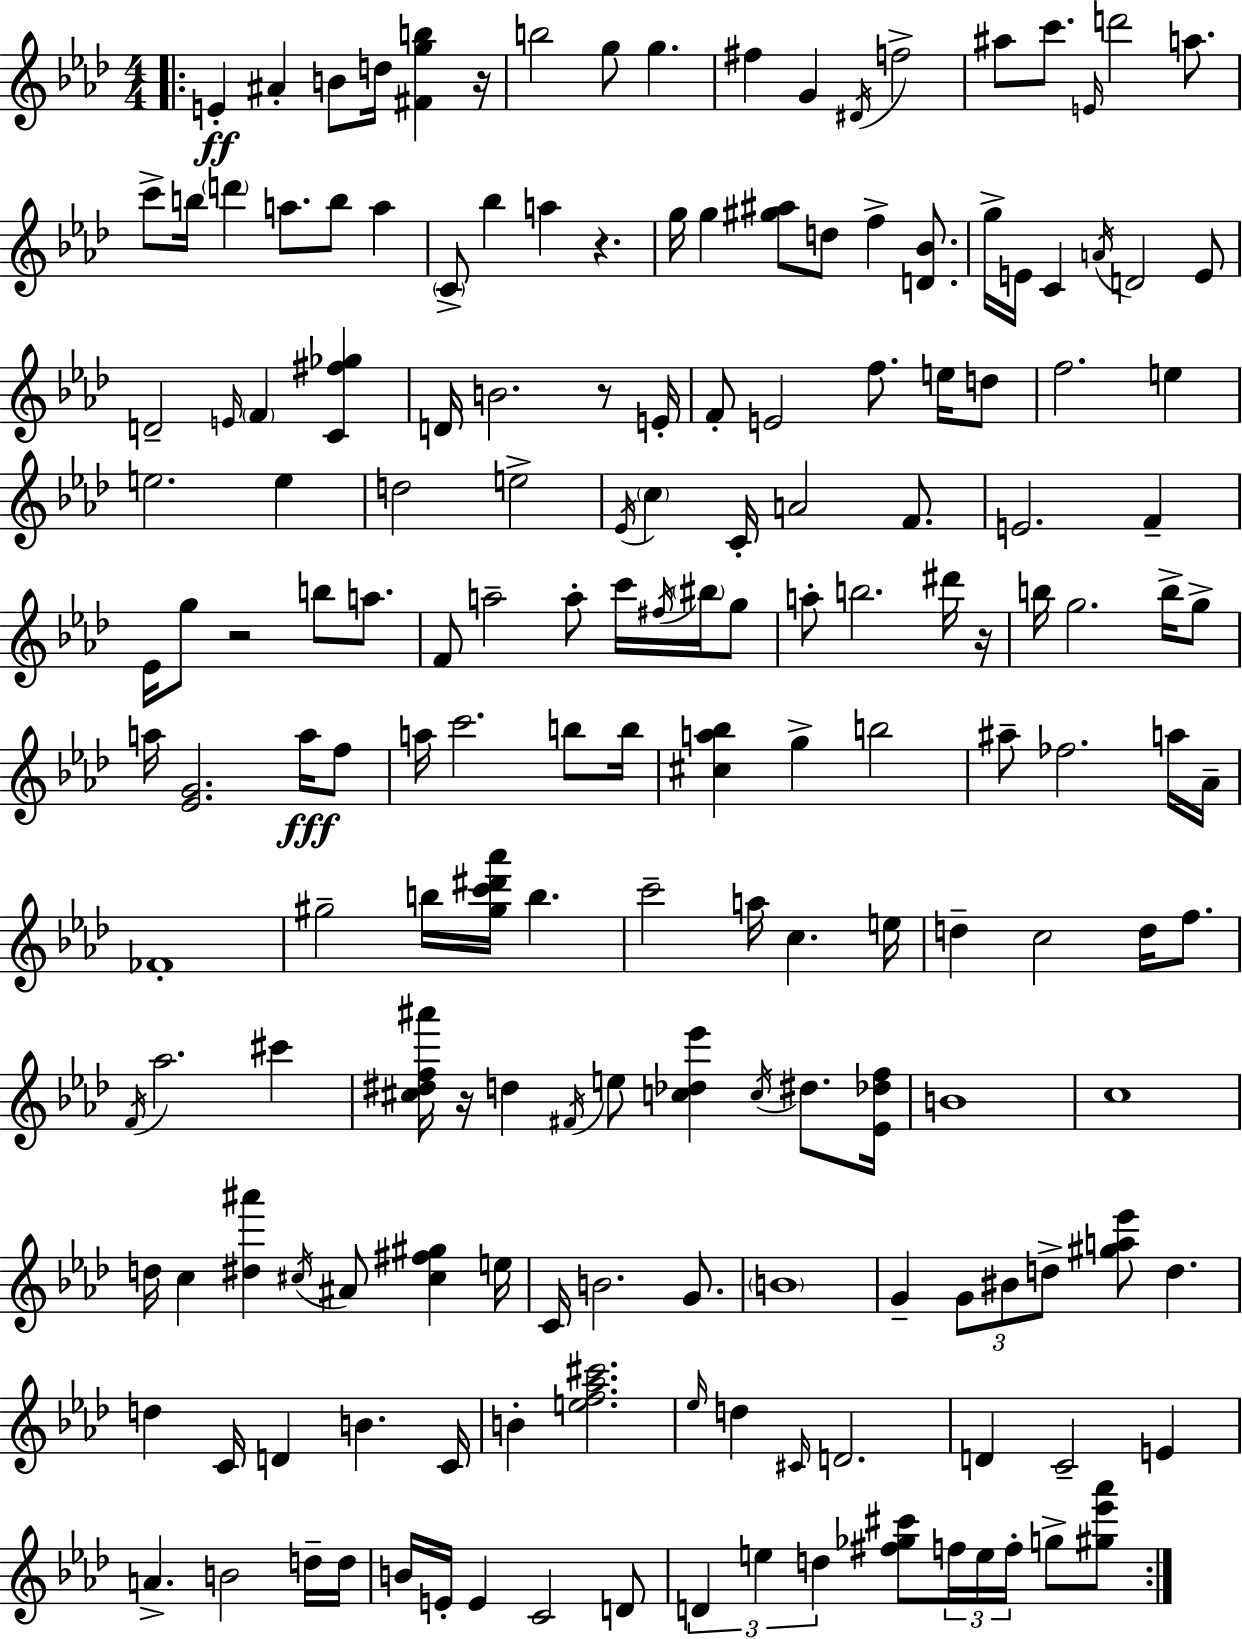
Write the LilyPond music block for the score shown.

{
  \clef treble
  \numericTimeSignature
  \time 4/4
  \key aes \major
  \repeat volta 2 { \bar ".|:" e'4-.\ff ais'4-. b'8 d''16 <fis' g'' b''>4 r16 | b''2 g''8 g''4. | fis''4 g'4 \acciaccatura { dis'16 } f''2-> | ais''8 c'''8. \grace { e'16 } d'''2 a''8. | \break c'''8-> b''16 \parenthesize d'''4 a''8. b''8 a''4 | \parenthesize c'8-> bes''4 a''4 r4. | g''16 g''4 <gis'' ais''>8 d''8 f''4-> <d' bes'>8. | g''16-> e'16 c'4 \acciaccatura { a'16 } d'2 e'8 | \break d'2-- \grace { e'16 } \parenthesize f'4 <c' fis'' ges''>4 | d'16 b'2. r8 e'16-. | f'8-. e'2 f''8. e''16 d''8 | f''2. e''4 | \break e''2. e''4 | d''2 e''2-> | \acciaccatura { ees'16 } \parenthesize c''4 c'16-. a'2 f'8. | e'2. f'4-- | \break ees'16 g''8 r2 b''8 a''8. | f'8 a''2-- a''8-. c'''16 \acciaccatura { fis''16 } \parenthesize bis''16 g''8 | a''8-. b''2. dis'''16 r16 | b''16 g''2. b''16-> g''8-> | \break a''16 <ees' g'>2. a''16\fff f''8 | a''16 c'''2. b''8 b''16 | <cis'' a'' bes''>4 g''4-> b''2 | ais''8-- fes''2. a''16 aes'16-- | \break fes'1-. | gis''2-- b''16 <gis'' c''' dis''' aes'''>16 b''4. | c'''2-- a''16 c''4. e''16 | d''4-- c''2 d''16 f''8. | \break \acciaccatura { f'16 } aes''2. cis'''4 | <cis'' dis'' f'' ais'''>16 r16 d''4 \acciaccatura { fis'16 } e''8 <c'' des'' ees'''>4 \acciaccatura { c''16 } dis''8. <ees' des'' f''>16 | b'1 | c''1 | \break d''16 c''4 <dis'' ais'''>4 \acciaccatura { cis''16 } ais'8 <cis'' fis'' gis''>4 e''16 | c'16 b'2. g'8. | \parenthesize b'1 | g'4-- \tuplet 3/2 { g'8 bis'8 d''8-> } <gis'' a'' ees'''>8 d''4. | \break d''4 c'16 d'4 b'4. c'16 | b'4-. <e'' f'' aes'' cis'''>2. | \grace { ees''16 } d''4 \grace { cis'16 } d'2. | d'4 c'2-- e'4 | \break a'4.-> b'2 d''16-- d''16 | b'16 e'16-. e'4 c'2 d'8 | \tuplet 3/2 { d'4 e''4 d''4 } <fis'' ges'' cis'''>8 \tuplet 3/2 { f''16 e''16 f''16-. } g''8-> <gis'' ees''' aes'''>8 | }
}